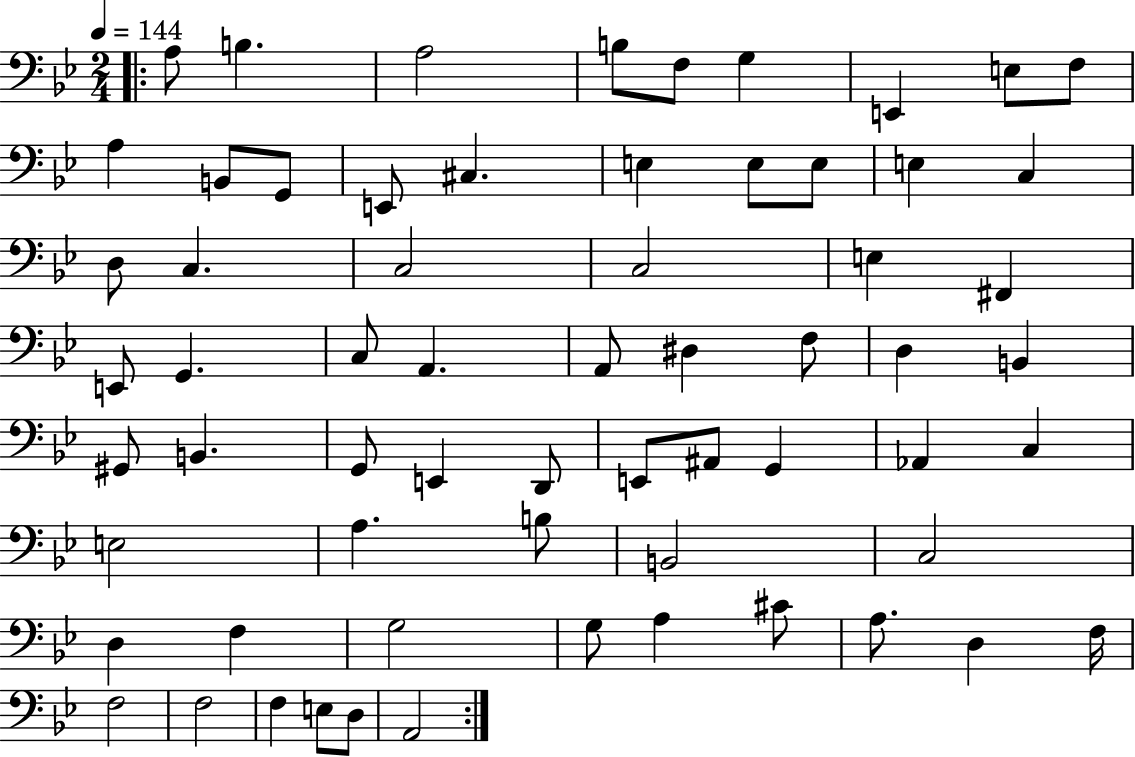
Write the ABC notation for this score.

X:1
T:
M:2/4
L:1/8
Q:1/4=144
K:Bb clef=bass
|: A, =B,3 | A,4 | =B, F, G,2 | =E,,2 =E, F, |
A,2 =B,, G,, | =E,, ^C,3 | =E,2 =E, =E, | =E,2 C,2 |
D, C,3 | C,4 | C,4 | =E,2 ^F,,2 |
=E,, G,,3 | C, A,,3 | A,, ^D,2 F, | D,2 =B,,2 |
^G,, =B,,3 | G,, =E,,2 D,, | =E,, ^A,, G,,2 | _A,,2 C,2 |
=E,4 | A,3 =B, | =B,,4 | C,4 |
D,2 F,2 | G,4 | G, A,2 ^C | A,3/2 D,2 F,/2 |
F,4 | F,4 | F,2 =E, D, | A,,4 :|